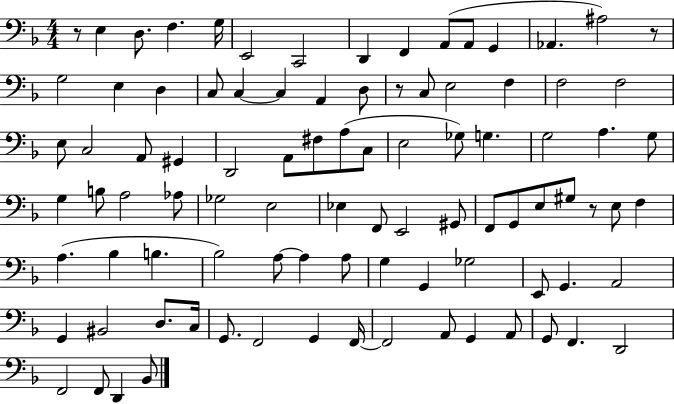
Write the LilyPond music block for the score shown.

{
  \clef bass
  \numericTimeSignature
  \time 4/4
  \key f \major
  r8 e4 d8. f4. g16 | e,2 c,2 | d,4 f,4 a,8( a,8 g,4 | aes,4. ais2) r8 | \break g2 e4 d4 | c8 c4~ c4 a,4 d8 | r8 c8 e2 f4 | f2 f2 | \break e8 c2 a,8 gis,4 | d,2 a,8 fis8 a8( c8 | e2 ges8) g4. | g2 a4. g8 | \break g4 b8 a2 aes8 | ges2 e2 | ees4 f,8 e,2 gis,8 | f,8 g,8 e8 gis8 r8 e8 f4 | \break a4.( bes4 b4. | bes2) a8~ a4 a8 | g4 g,4 ges2 | e,8 g,4. a,2 | \break g,4 bis,2 d8. c16 | g,8. f,2 g,4 f,16~ | f,2 a,8 g,4 a,8 | g,8 f,4. d,2 | \break f,2 f,8 d,4 bes,8 | \bar "|."
}